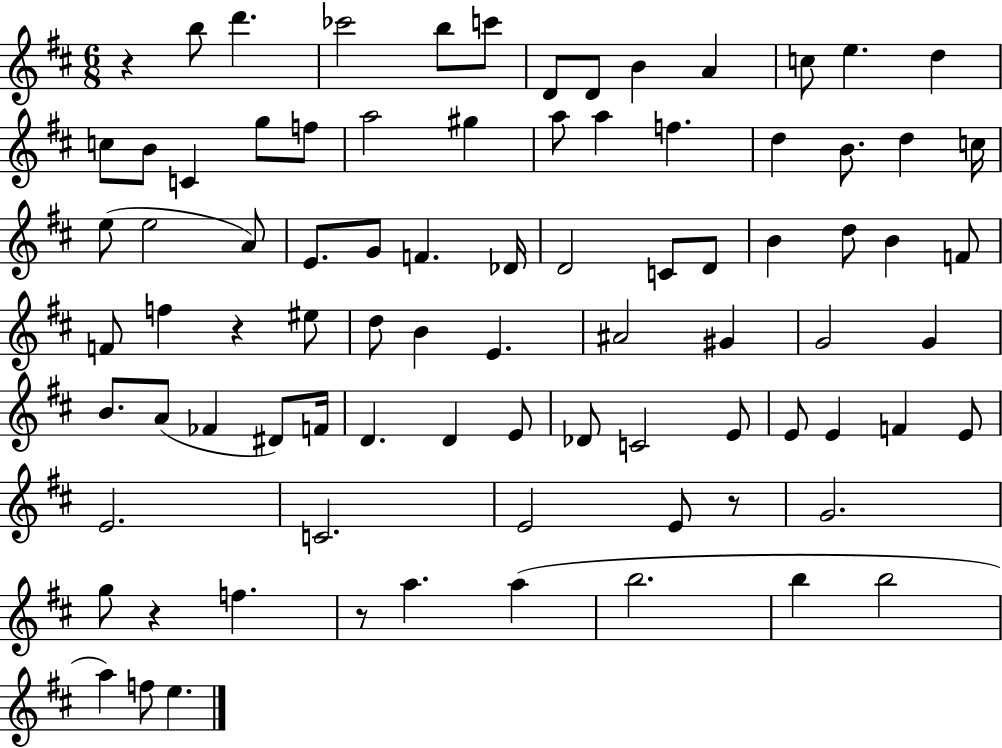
{
  \clef treble
  \numericTimeSignature
  \time 6/8
  \key d \major
  r4 b''8 d'''4. | ces'''2 b''8 c'''8 | d'8 d'8 b'4 a'4 | c''8 e''4. d''4 | \break c''8 b'8 c'4 g''8 f''8 | a''2 gis''4 | a''8 a''4 f''4. | d''4 b'8. d''4 c''16 | \break e''8( e''2 a'8) | e'8. g'8 f'4. des'16 | d'2 c'8 d'8 | b'4 d''8 b'4 f'8 | \break f'8 f''4 r4 eis''8 | d''8 b'4 e'4. | ais'2 gis'4 | g'2 g'4 | \break b'8. a'8( fes'4 dis'8) f'16 | d'4. d'4 e'8 | des'8 c'2 e'8 | e'8 e'4 f'4 e'8 | \break e'2. | c'2. | e'2 e'8 r8 | g'2. | \break g''8 r4 f''4. | r8 a''4. a''4( | b''2. | b''4 b''2 | \break a''4) f''8 e''4. | \bar "|."
}